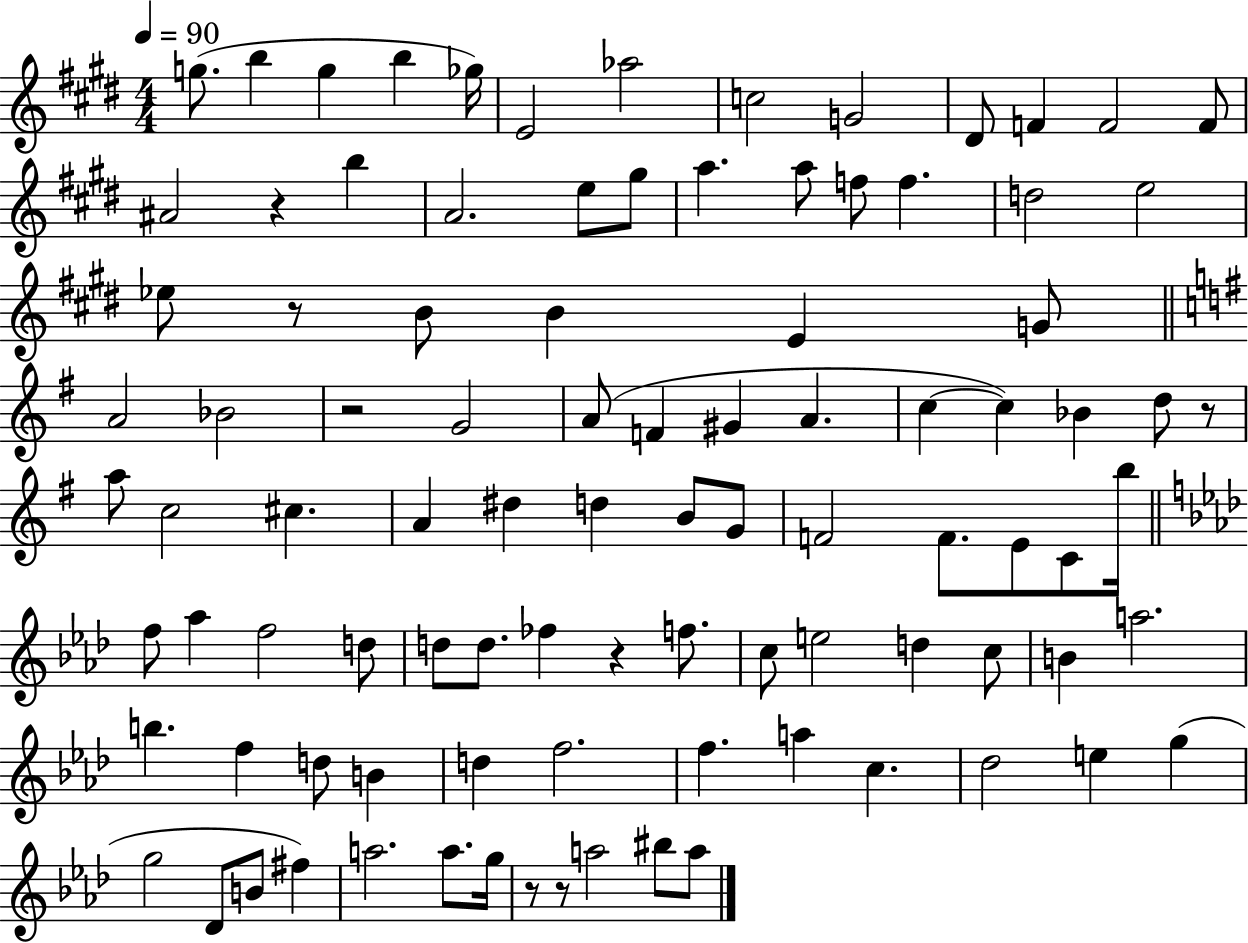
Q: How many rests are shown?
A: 7